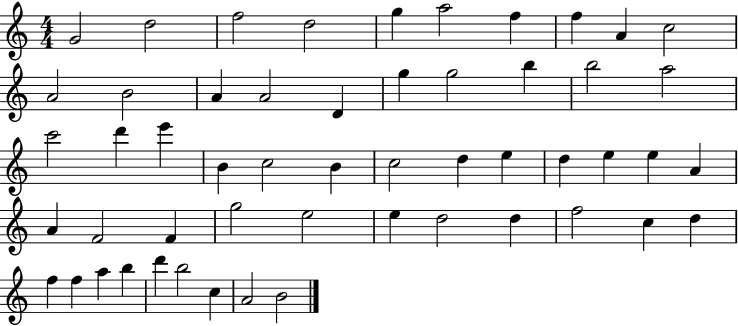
X:1
T:
M:4/4
L:1/8
K:C
G4 d4 | f4 d4 | g2 a4 f2 | f2 A2 c4 |
A4 B4 | A2 A4 D2 | g2 g4 b2 | b4 a4 |
c'4 d'2 e'2 | B2 c4 B2 | c4 d2 e2 | d2 e2 e2 A2 |
A2 F4 F2 | g4 e4 | e2 d4 d2 | f4 c2 d2 |
f2 f2 a2 b2 | d'2 b4 c2 | A4 B4 |]